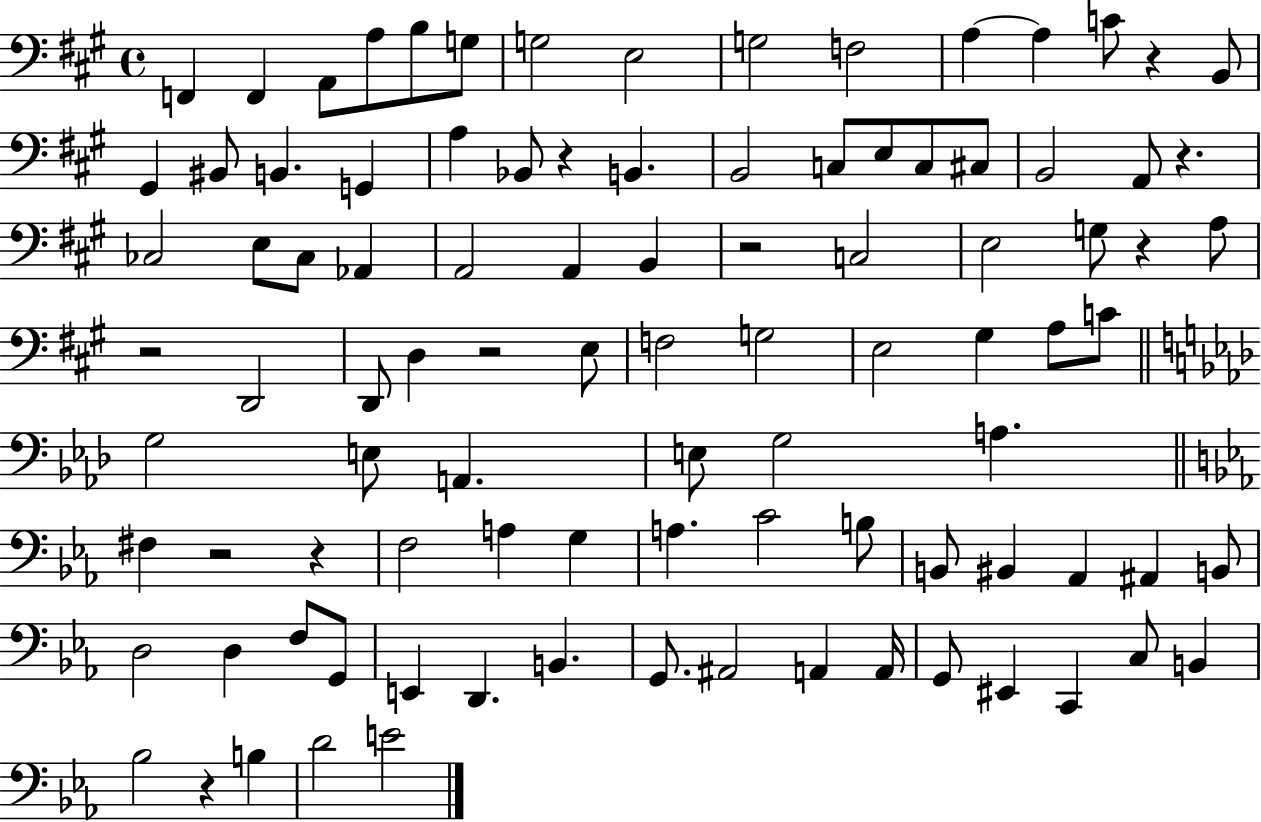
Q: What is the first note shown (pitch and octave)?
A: F2